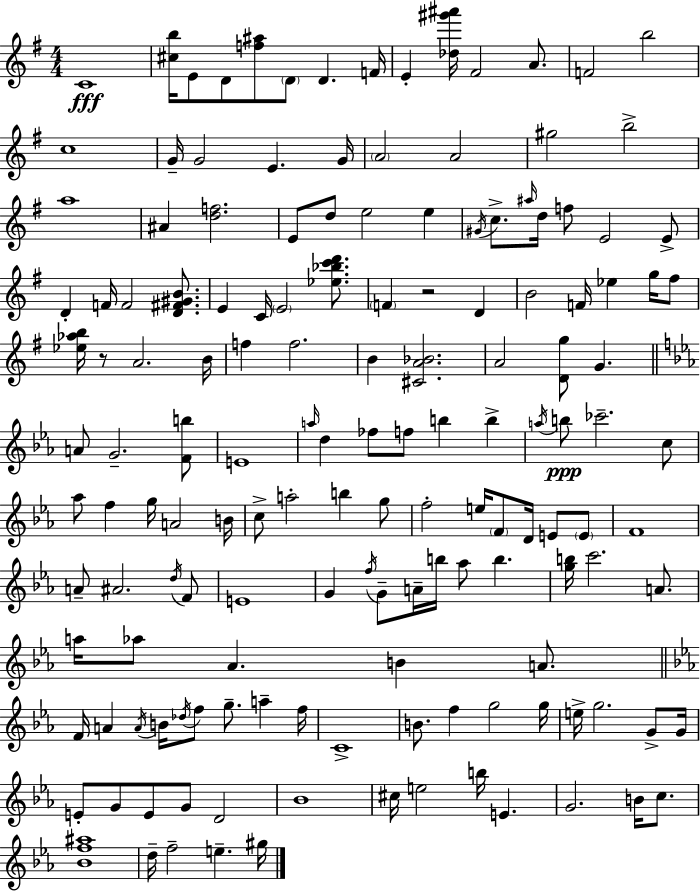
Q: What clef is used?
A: treble